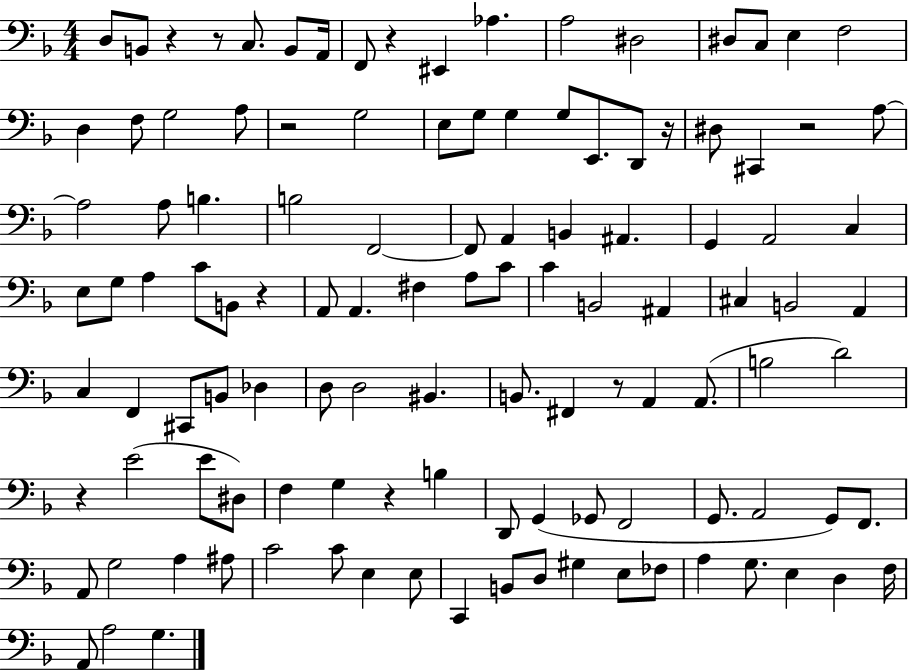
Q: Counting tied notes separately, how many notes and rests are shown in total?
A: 116